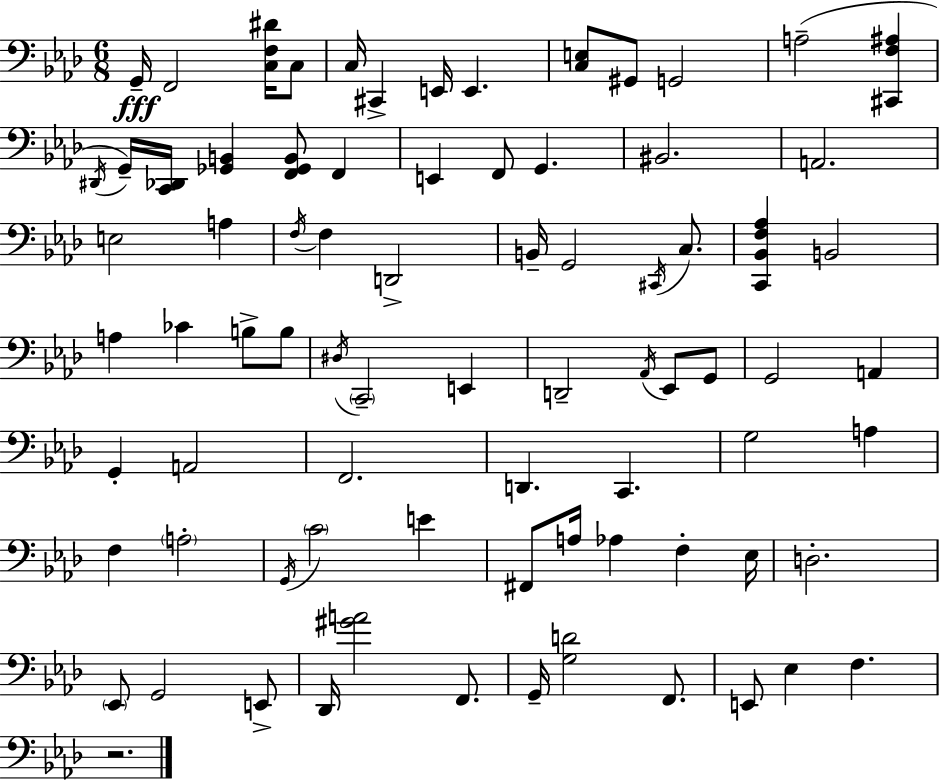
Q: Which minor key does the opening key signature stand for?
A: F minor